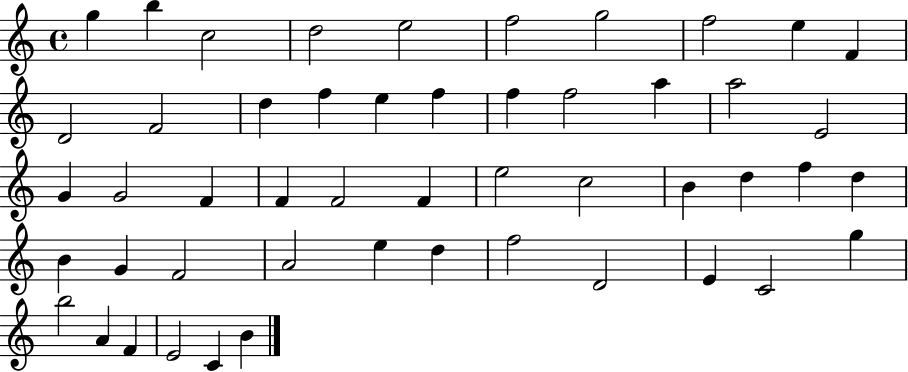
G5/q B5/q C5/h D5/h E5/h F5/h G5/h F5/h E5/q F4/q D4/h F4/h D5/q F5/q E5/q F5/q F5/q F5/h A5/q A5/h E4/h G4/q G4/h F4/q F4/q F4/h F4/q E5/h C5/h B4/q D5/q F5/q D5/q B4/q G4/q F4/h A4/h E5/q D5/q F5/h D4/h E4/q C4/h G5/q B5/h A4/q F4/q E4/h C4/q B4/q